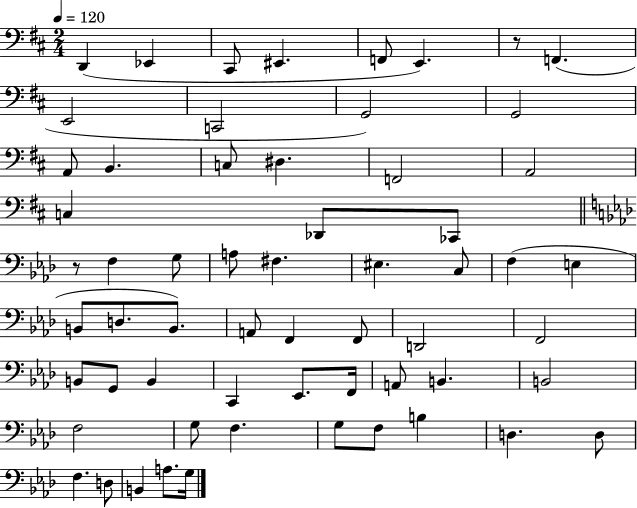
D2/q Eb2/q C#2/e E#2/q. F2/e E2/q. R/e F2/q. E2/h C2/h G2/h G2/h A2/e B2/q. C3/e D#3/q. F2/h A2/h C3/q Db2/e Cb2/e R/e F3/q G3/e A3/e F#3/q. E#3/q. C3/e F3/q E3/q B2/e D3/e. B2/e. A2/e F2/q F2/e D2/h F2/h B2/e G2/e B2/q C2/q Eb2/e. F2/s A2/e B2/q. B2/h F3/h G3/e F3/q. G3/e F3/e B3/q D3/q. D3/e F3/q. D3/e B2/q A3/e. G3/s